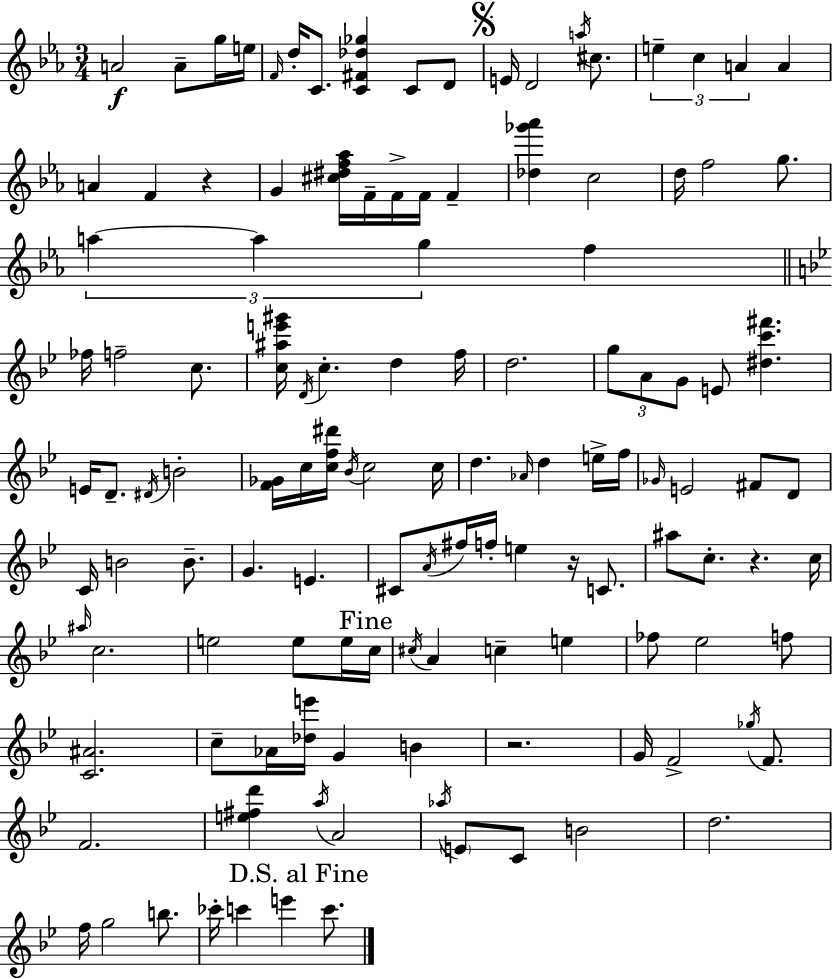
X:1
T:
M:3/4
L:1/8
K:Eb
!f!=A4 !tenuto!=A g/2 =e/2 | {F/2} .d/2 C3/2 [C^F_d_g]2 C =D !segno!| =E/2 D4 {/=a/2} ^c3/2 | (3!tenuto!=e2 c2 =A2 =A2 |
=A2 F2 z2 | G2 [^c^dfa]/2 !tenuto!F/2 !accent!F/2 F/2 !tenuto!F2 | [_d_g'a']2 c4 | d/2 f4 g3/2 |
(3=a2- =a2 g2 f2 ||
K:Gm
_f/2 !tenuto!=f4 c3/2 | [c^a=e'^g']/2 {/D/2} .c3 d2 f/2 | d6 | (3g A G =E [^dc'^f']3 |
=E/2 !tenuto!D3/2 {/^D/2} .=B4 | [F_G]/2 c/2 [cf^d']/2 {/B/2} c4 c/2 | d3 {_A/2} d2 !accent!=e/2 f/2 | {_G/2} =E4 ^F D |
C/2 =B4 !tenuto!=B3/2 | G3 =E3 | ^C {/A/2} ^f/2 .=f/2 =e2 z/2 =C3/2 | ^a .c3/2 z3 c/2 |
{^a/2} c6 | =e4 =e =e/2 c/2 "^Fine"| {/^c/2} A2 !tenuto!=c2 =e2 | _f e4 =f |
[C^A]6 | !tenuto!c _A/2 [_d=e']/2 G2 =B2 | z6 | G/2 !accent!F4 {/_g/2} F3/2 |
F6 | [=e^fd']2 {/a/2} A4 | {/_a/2} =E C =B4 | d6 |
f/2 g4 =b3/2 | ._c'/2 =c'2 =e'2 =c'3/2 "^D.S. al Fine"|]